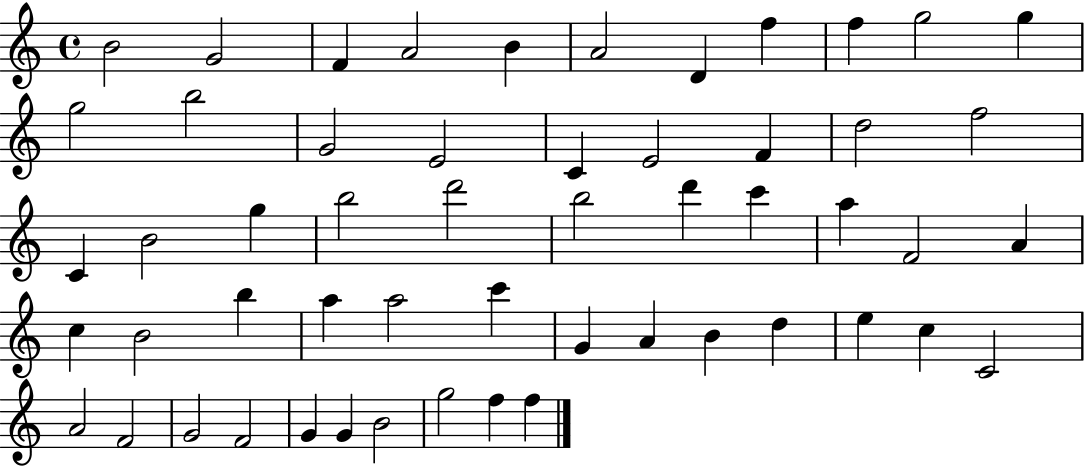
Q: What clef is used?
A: treble